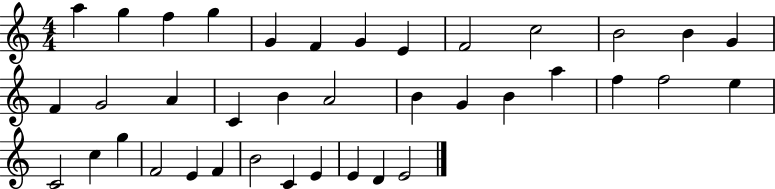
A5/q G5/q F5/q G5/q G4/q F4/q G4/q E4/q F4/h C5/h B4/h B4/q G4/q F4/q G4/h A4/q C4/q B4/q A4/h B4/q G4/q B4/q A5/q F5/q F5/h E5/q C4/h C5/q G5/q F4/h E4/q F4/q B4/h C4/q E4/q E4/q D4/q E4/h